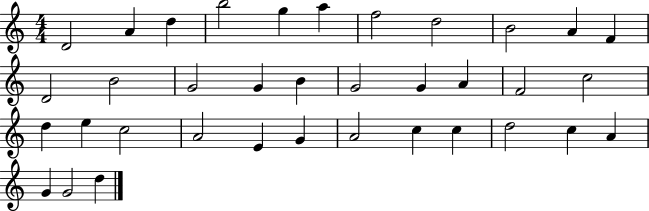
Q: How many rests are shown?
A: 0